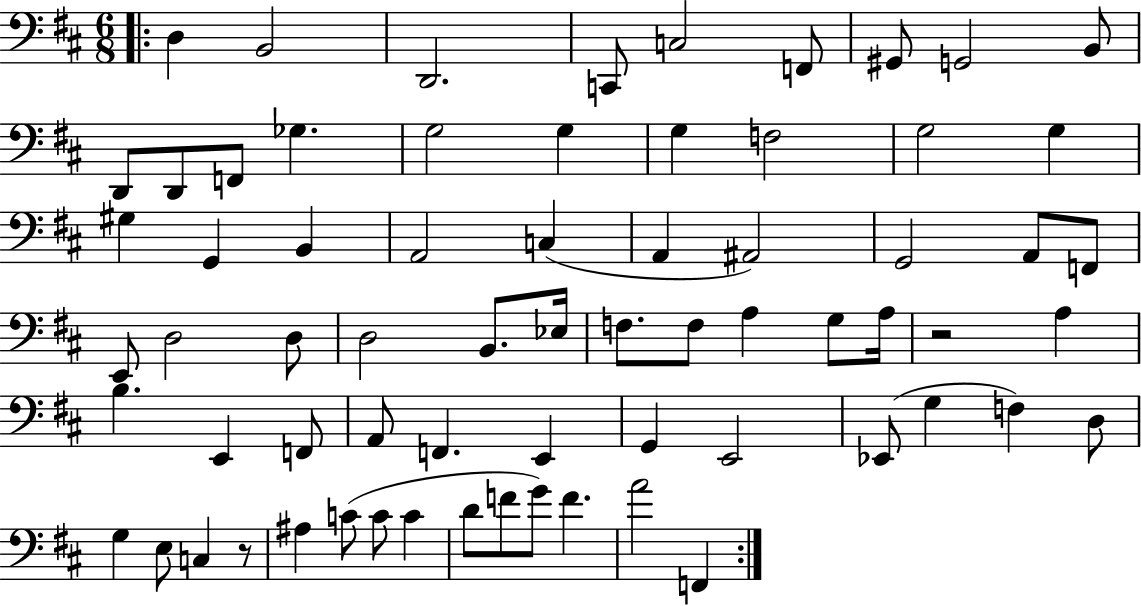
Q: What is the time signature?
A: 6/8